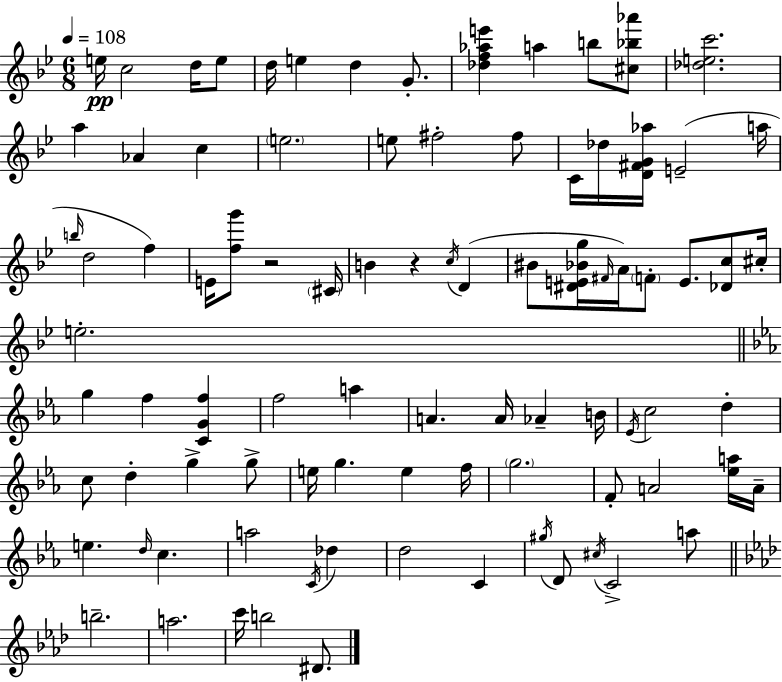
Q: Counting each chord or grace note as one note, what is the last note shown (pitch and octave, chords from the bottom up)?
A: D#4